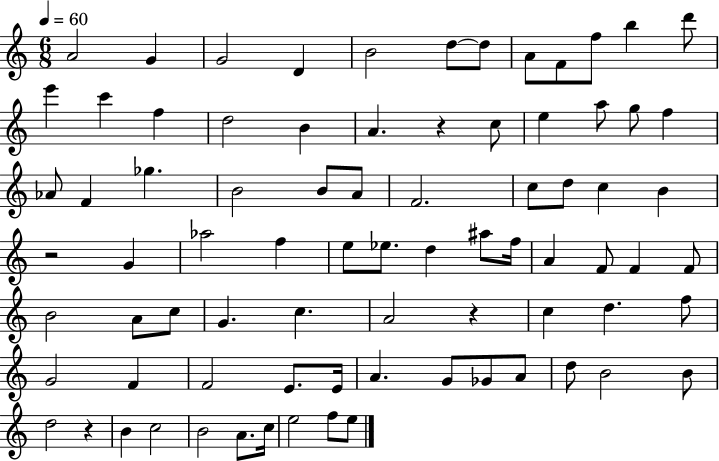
X:1
T:
M:6/8
L:1/8
Q:1/4=60
K:C
A4 G2 | G4 D2 | B4 d- d | A F f b2 d' |
e'2 c'2 f2 | d4 B2 | A3 z2 c | e2 a g f2 |
_A F2 _g3 | B4 B A | F6 | c d c2 B2 |
z4 G2 | _a4 f2 | e _e3/2 d2 ^a f/2 | A2 F F2 F |
B4 A c | G3 c3 | A4 z2 | c2 d3 f |
G4 F2 | F4 E3/2 E/2 | A3 G _G A | d B4 B |
d4 z2 | B2 c4 | B4 A3/2 c/2 | e4 f e |]